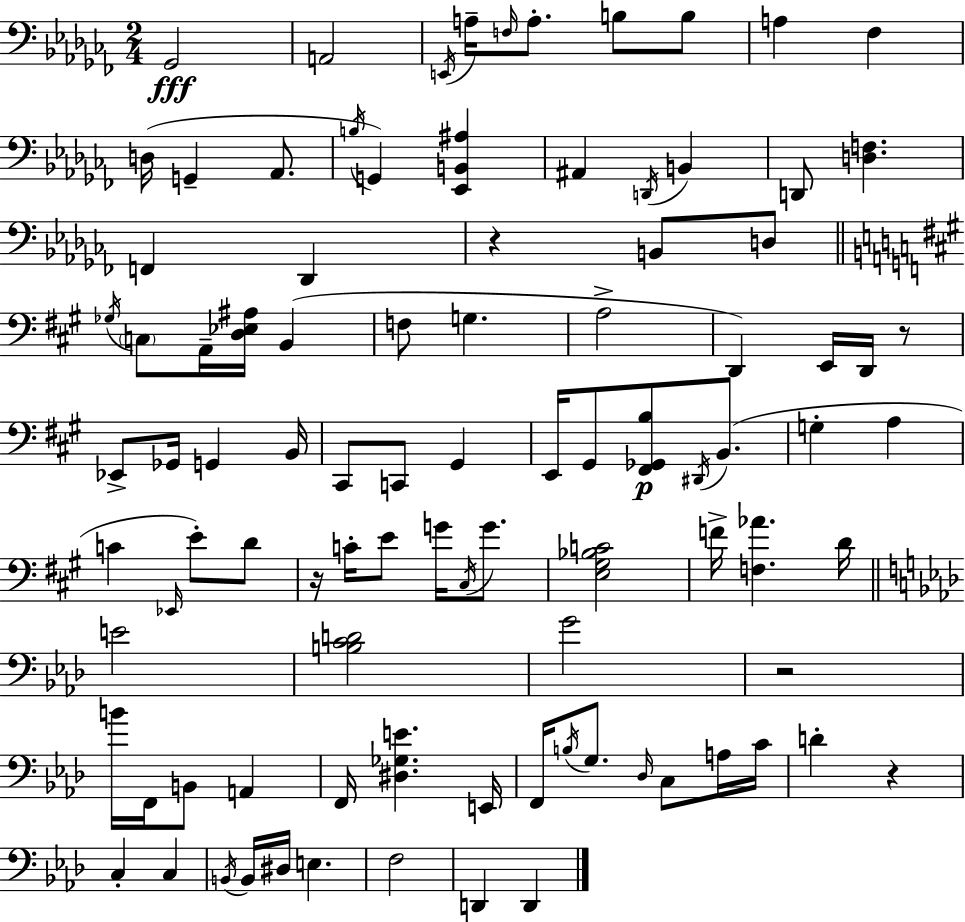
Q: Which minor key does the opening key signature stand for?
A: Ab minor